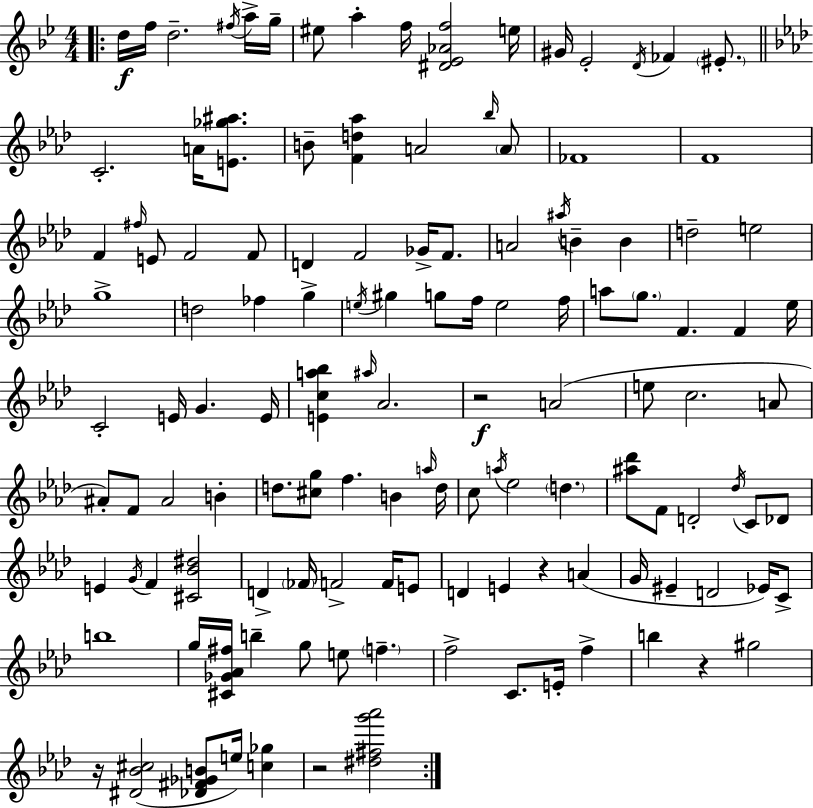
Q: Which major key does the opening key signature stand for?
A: Bb major